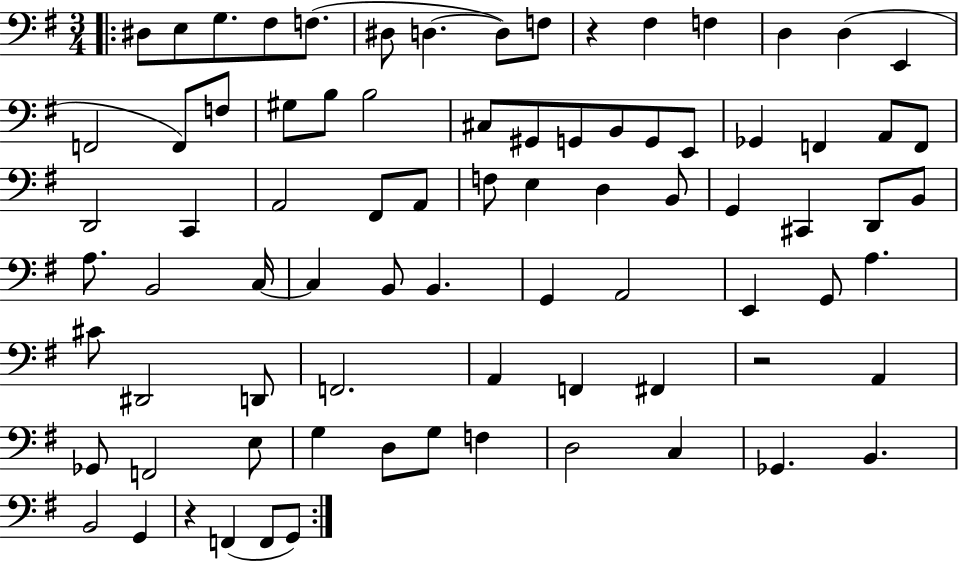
X:1
T:
M:3/4
L:1/8
K:G clef=bass
|: ^D, E, G,3/2 F, (=F,3/2 | ^D, =D,3- =D,) =F, | z2 F,2 =F,2 | D,2 (D,2 E,,2 |
=F,,4 =F,,) =F, | ^G, B, B,4 | ^C, ^G,, =G,, B,, =G,, E,, | _G,,2 =F,,2 A,, =F,, |
D,,4 C,,2 | A,,4 F,, A,, | =F, E,2 D,2 B,, | G,,2 ^C,,2 D,, B,, |
A,3/2 B,,4 C,/2- | C,2 B,, B,,3 | G,,2 A,,4 | E,,2 G,, A,3 |
^C ^D,,4 =D,, | =F,,6 | A,,2 =F,,2 ^F,,2 | z4 A,,2 |
_G,, =F,,4 E, | G,2 D, G, =F,2 | D,4 C,2 | _G,,3 B,,3 |
B,,4 G,,2 | z2 (=F,,2 =F,, G,,) :|